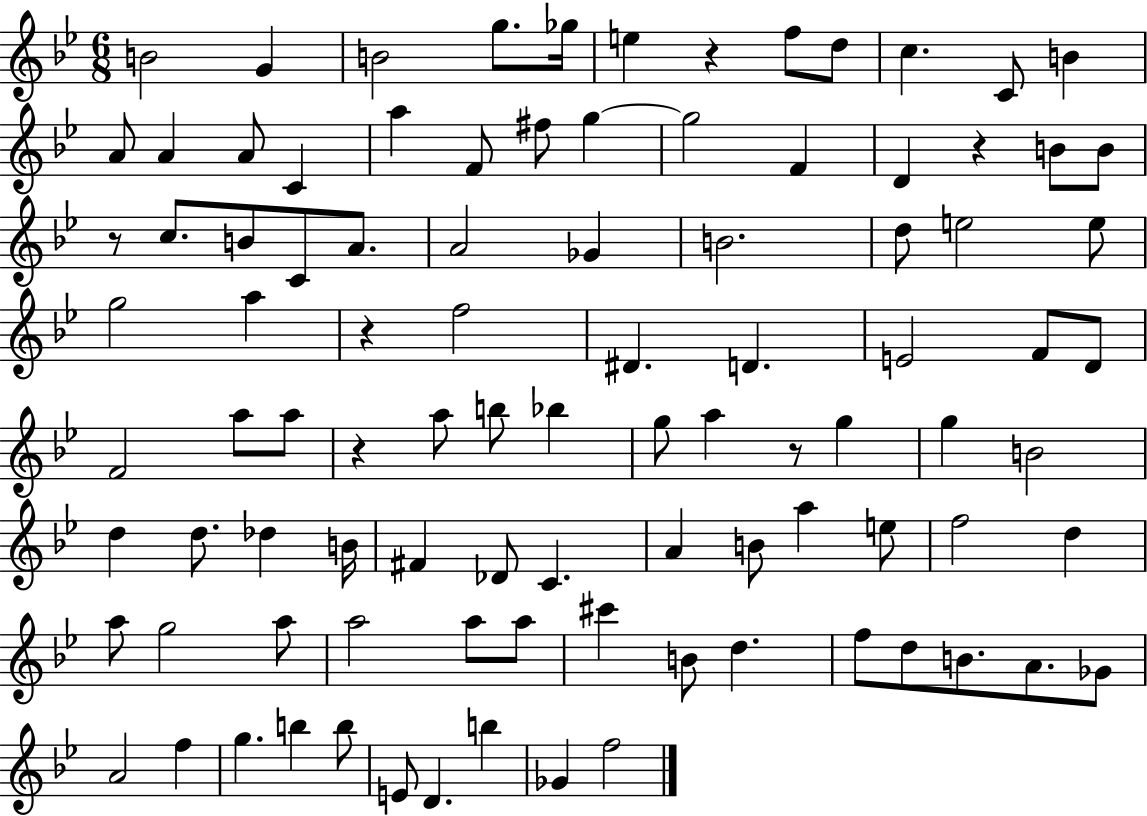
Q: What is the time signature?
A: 6/8